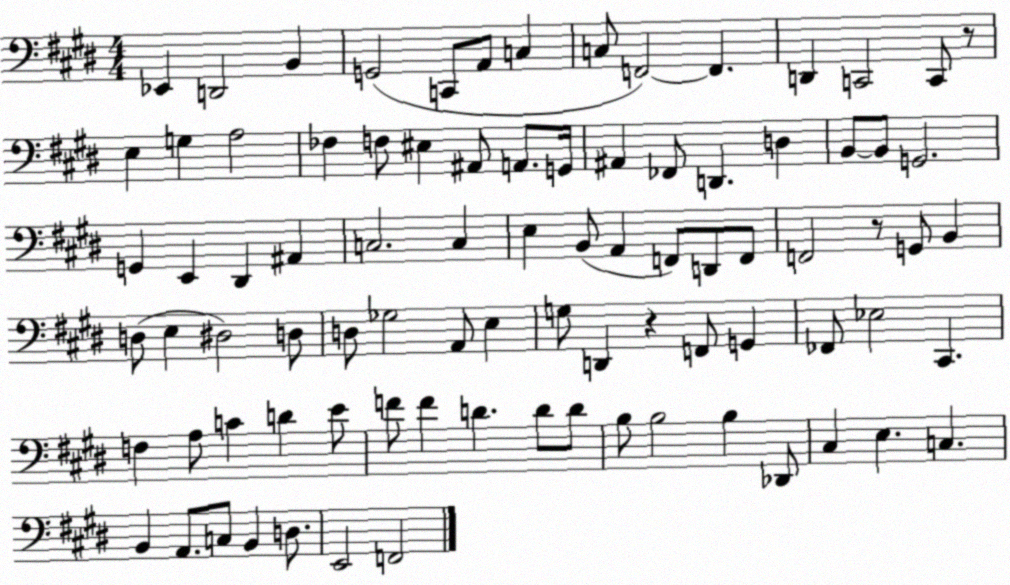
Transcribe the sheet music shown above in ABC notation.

X:1
T:
M:4/4
L:1/8
K:E clef=bass
_E,,2 =D,,4 B,,2 | (=G,,4 =C,, A,, =C,2 | =C, =F,,4-) =F,,3 | =D,,2 =C,,4 =C,, z |
E,2 =G,2 A,4 | _F,2 =F, ^E,2 ^A,, =A,,3/2 =G,,/2 | ^A,,2 _F,, =D,,3 =D,2 | B,,- B,, =G,,6 |
=G,,2 E,,2 D,,2 ^A,,2 | =C,6 =C,2 | E,2 (B,, A,,2 =F,,) =D,, =F,, | =F,,4 z =G,, B,,2 |
(=D, E,2 ^D,4) =D, | =D, _G,4 A,, E,2 | =G, =D,,2 z2 =F,, =G,,2 | _F,, _E,4 C,,3 |
=F,2 A, =C2 =D2 E | =F =F2 =D3 =D =D | B, B,4 B,2 _D,, | C,2 E,3 =C,3 |
B,,2 A,,3/2 =C, B,,2 =D,3/2 | E,,4 =F,,4 |]